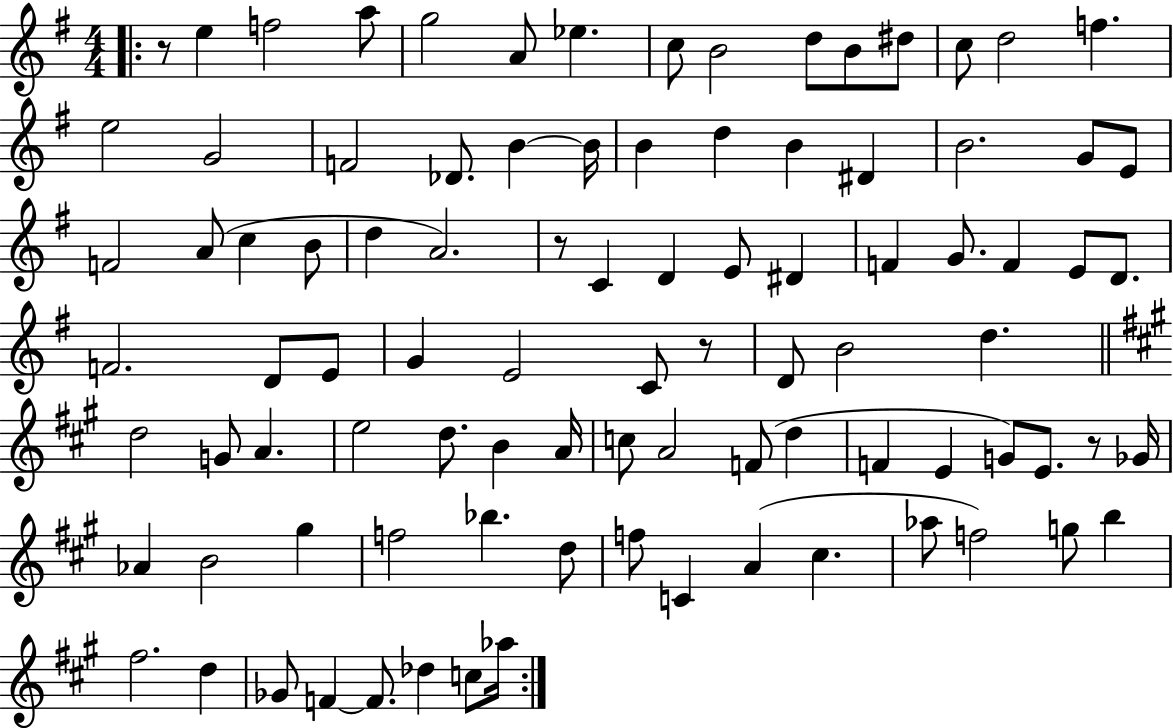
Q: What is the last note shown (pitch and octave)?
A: Ab5